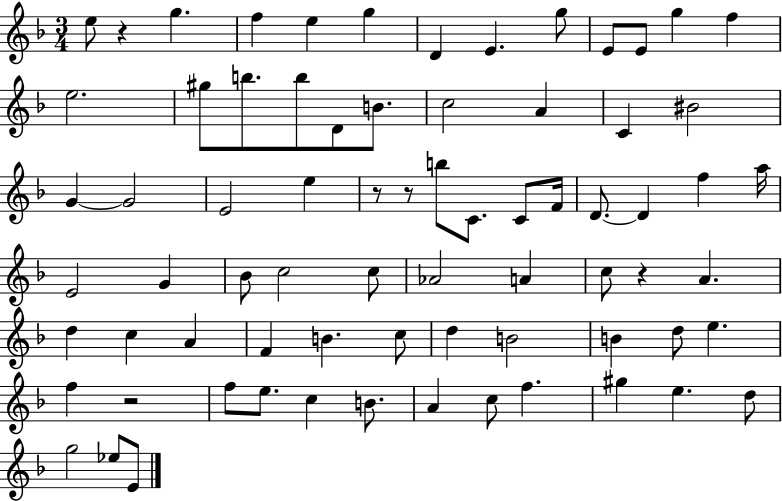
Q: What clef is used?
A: treble